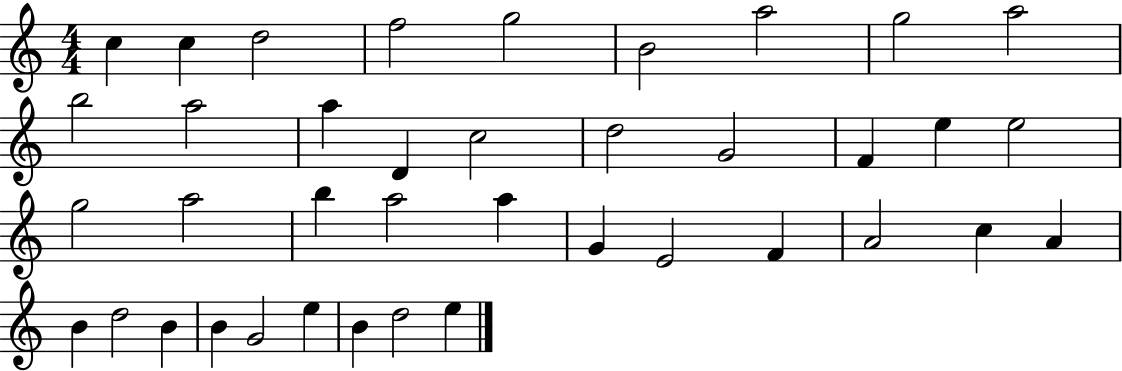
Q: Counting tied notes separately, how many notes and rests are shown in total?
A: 39